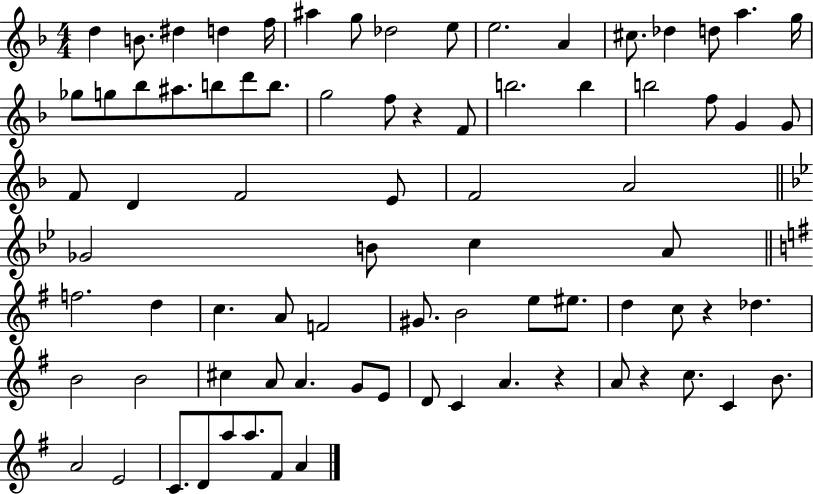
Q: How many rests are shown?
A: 4